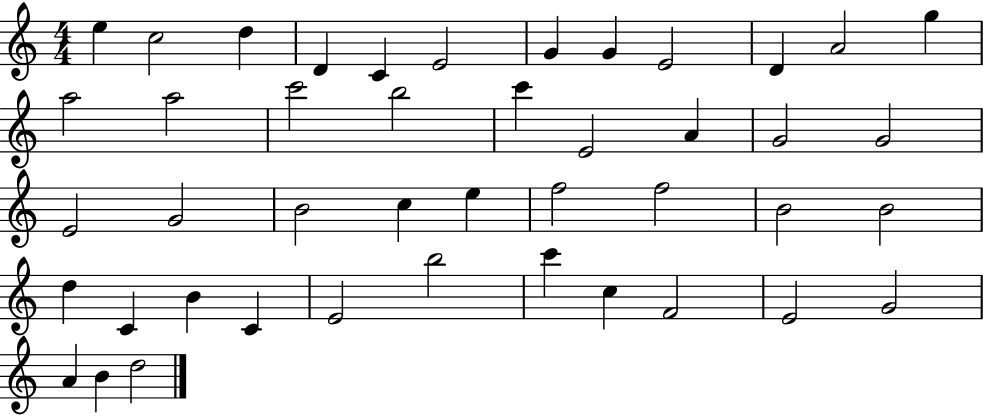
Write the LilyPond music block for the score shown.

{
  \clef treble
  \numericTimeSignature
  \time 4/4
  \key c \major
  e''4 c''2 d''4 | d'4 c'4 e'2 | g'4 g'4 e'2 | d'4 a'2 g''4 | \break a''2 a''2 | c'''2 b''2 | c'''4 e'2 a'4 | g'2 g'2 | \break e'2 g'2 | b'2 c''4 e''4 | f''2 f''2 | b'2 b'2 | \break d''4 c'4 b'4 c'4 | e'2 b''2 | c'''4 c''4 f'2 | e'2 g'2 | \break a'4 b'4 d''2 | \bar "|."
}